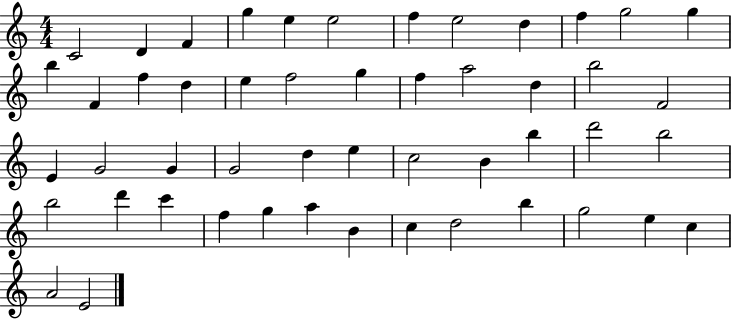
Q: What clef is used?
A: treble